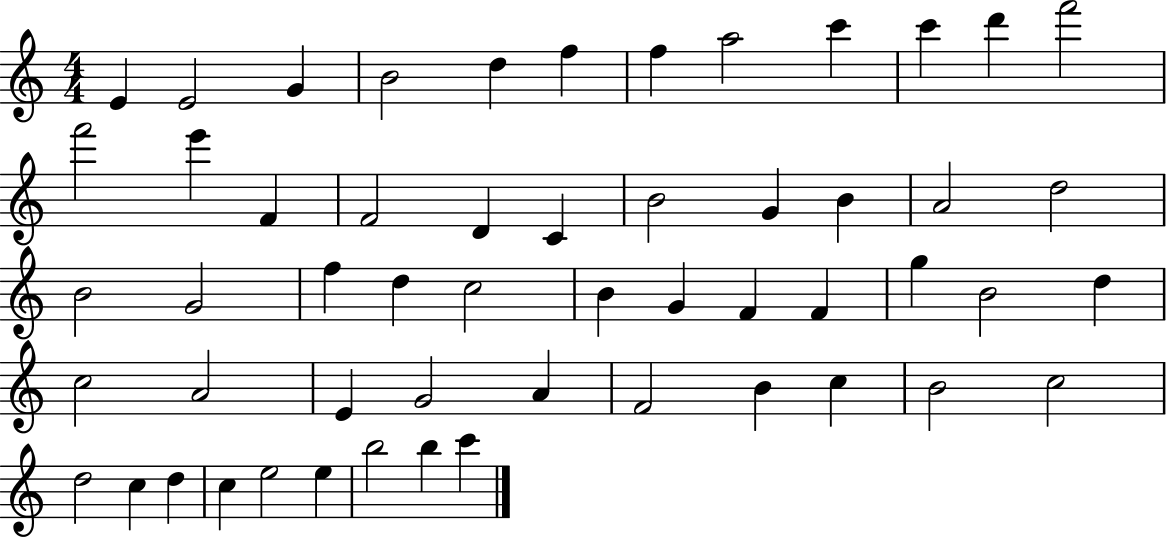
E4/q E4/h G4/q B4/h D5/q F5/q F5/q A5/h C6/q C6/q D6/q F6/h F6/h E6/q F4/q F4/h D4/q C4/q B4/h G4/q B4/q A4/h D5/h B4/h G4/h F5/q D5/q C5/h B4/q G4/q F4/q F4/q G5/q B4/h D5/q C5/h A4/h E4/q G4/h A4/q F4/h B4/q C5/q B4/h C5/h D5/h C5/q D5/q C5/q E5/h E5/q B5/h B5/q C6/q